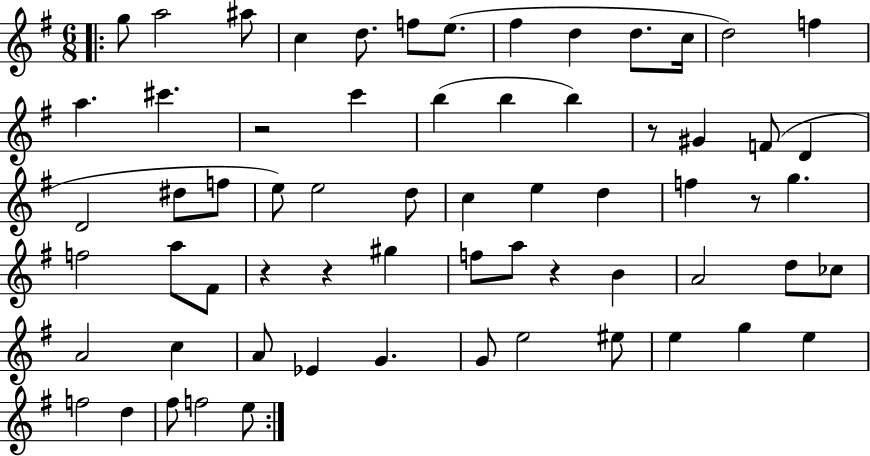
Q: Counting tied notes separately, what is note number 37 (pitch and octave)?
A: G#5